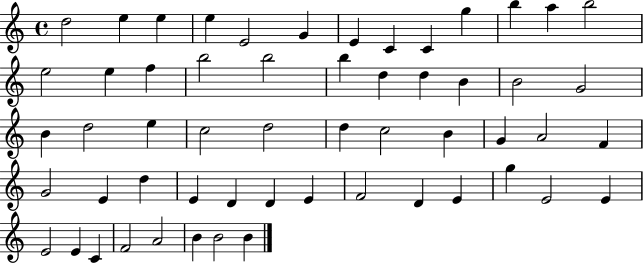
{
  \clef treble
  \time 4/4
  \defaultTimeSignature
  \key c \major
  d''2 e''4 e''4 | e''4 e'2 g'4 | e'4 c'4 c'4 g''4 | b''4 a''4 b''2 | \break e''2 e''4 f''4 | b''2 b''2 | b''4 d''4 d''4 b'4 | b'2 g'2 | \break b'4 d''2 e''4 | c''2 d''2 | d''4 c''2 b'4 | g'4 a'2 f'4 | \break g'2 e'4 d''4 | e'4 d'4 d'4 e'4 | f'2 d'4 e'4 | g''4 e'2 e'4 | \break e'2 e'4 c'4 | f'2 a'2 | b'4 b'2 b'4 | \bar "|."
}